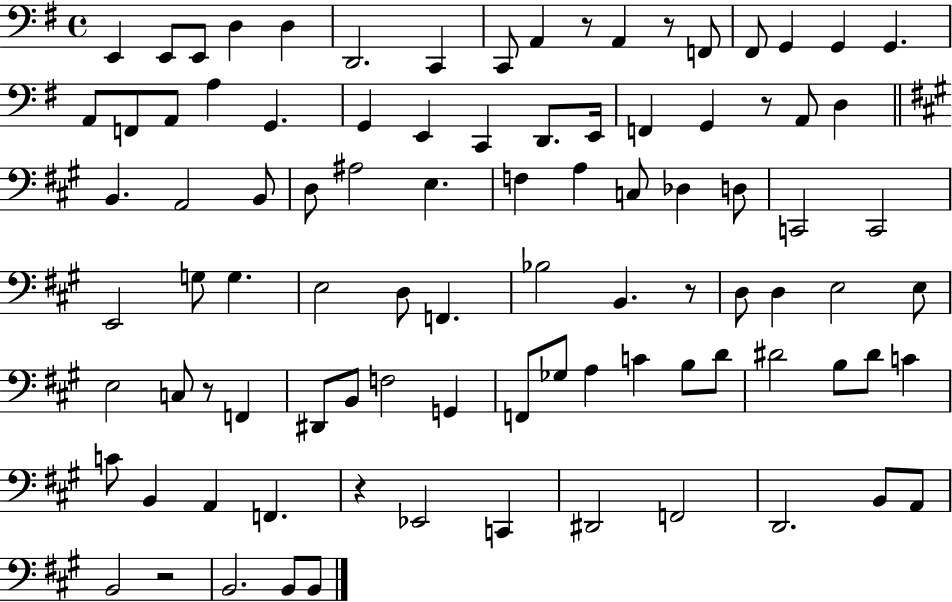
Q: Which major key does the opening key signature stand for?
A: G major